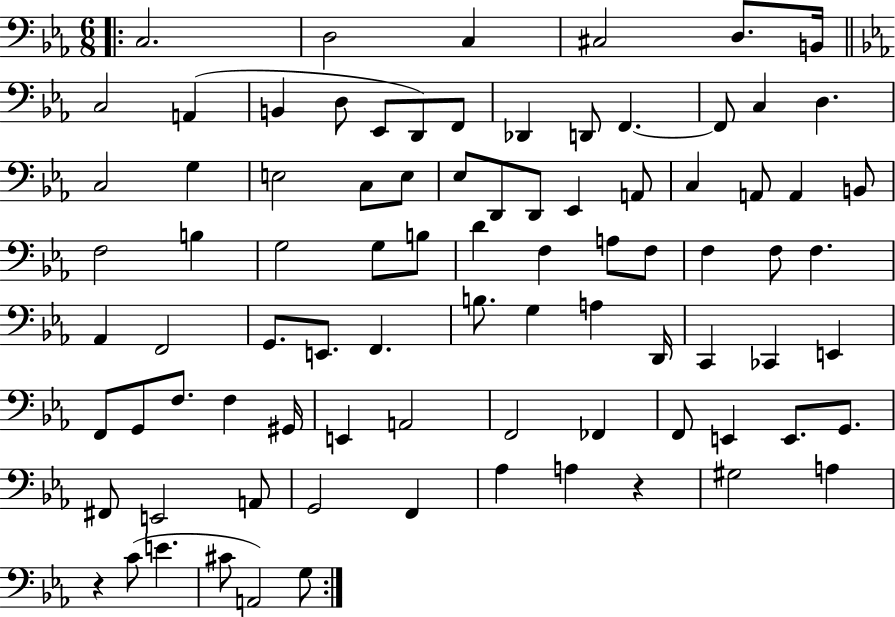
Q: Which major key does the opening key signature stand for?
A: Eb major